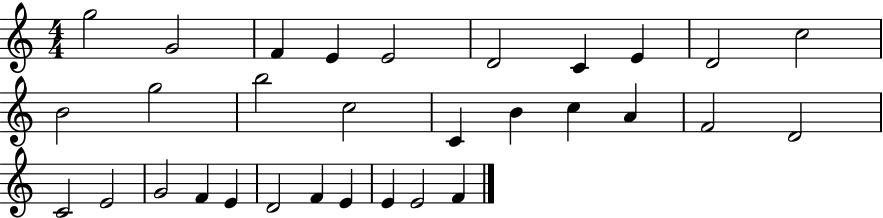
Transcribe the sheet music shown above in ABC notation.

X:1
T:
M:4/4
L:1/8
K:C
g4 G4 | F2 E2 E4 | D4 C2 E2 | D4 c4 |
B4 g4 | b4 c4 | C2 B2 c2 A2 | F4 D4 |
C4 E4 | G4 F2 E2 | D4 F2 E2 | E2 E4 F2 |]